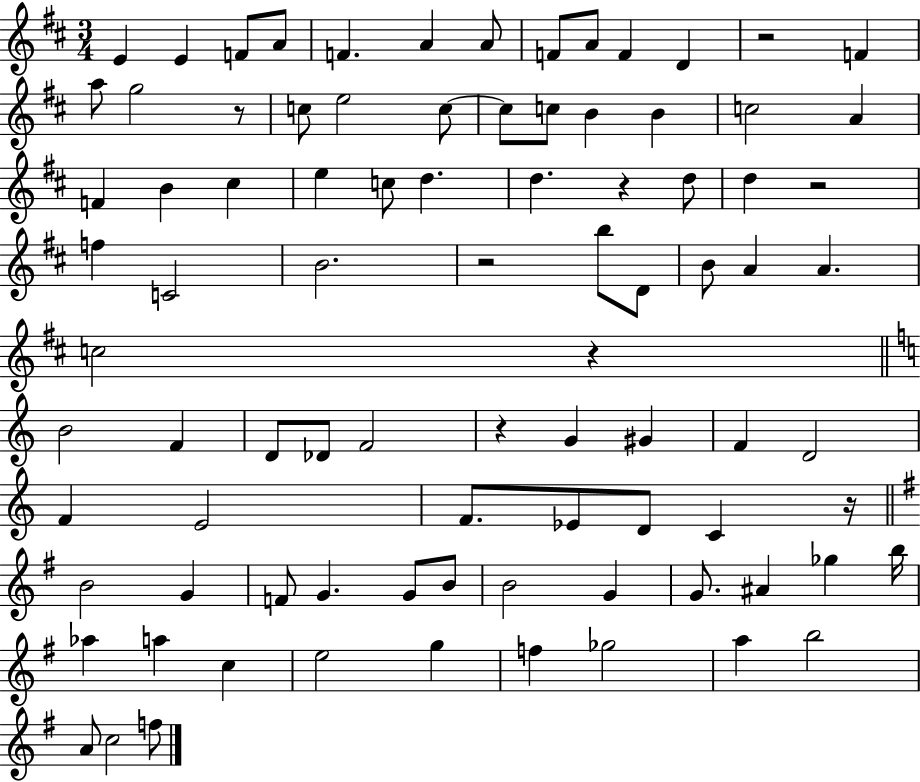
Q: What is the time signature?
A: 3/4